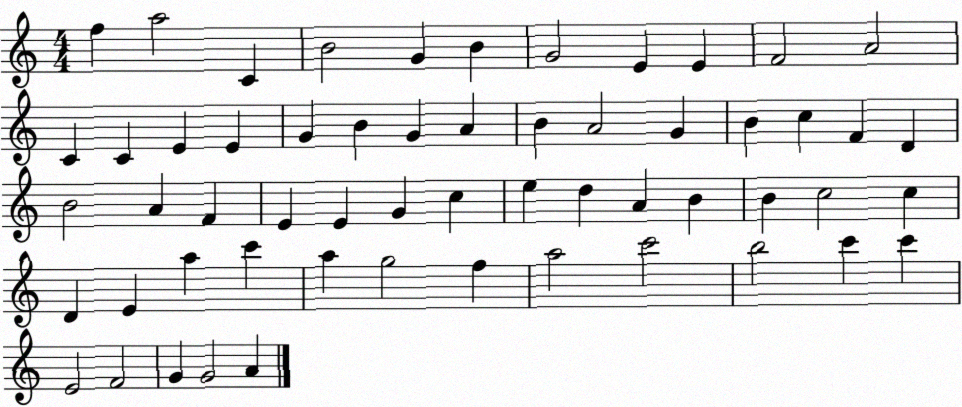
X:1
T:
M:4/4
L:1/8
K:C
f2 a4 C2 | B4 G2 B2 | G4 E2 E2 | F4 A4 |
C2 C2 E2 E2 | G2 B2 G2 A2 | B2 A4 G2 | B2 c2 F2 D2 |
B4 A2 F2 | E2 E2 G2 c2 | e2 d2 A2 B2 | B2 c4 c2 |
D2 E2 a2 c'2 | a2 g4 f2 | a4 c'4 | b4 c'2 c'2 |
E4 F4 | G2 G4 A2 |]